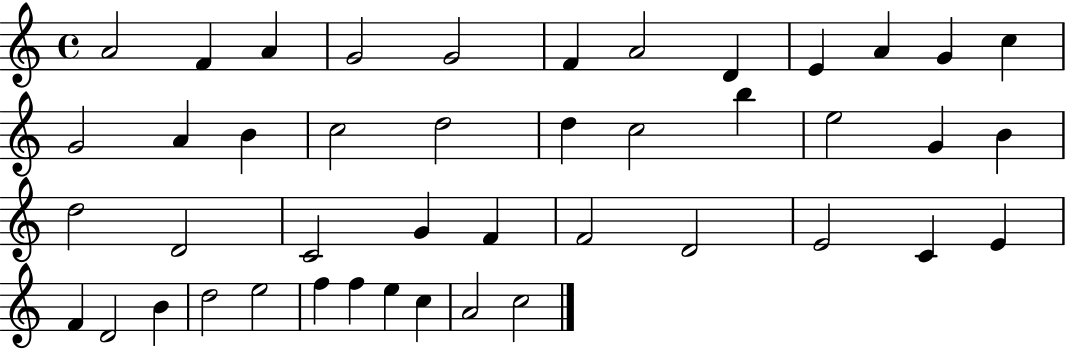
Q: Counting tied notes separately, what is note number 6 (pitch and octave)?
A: F4